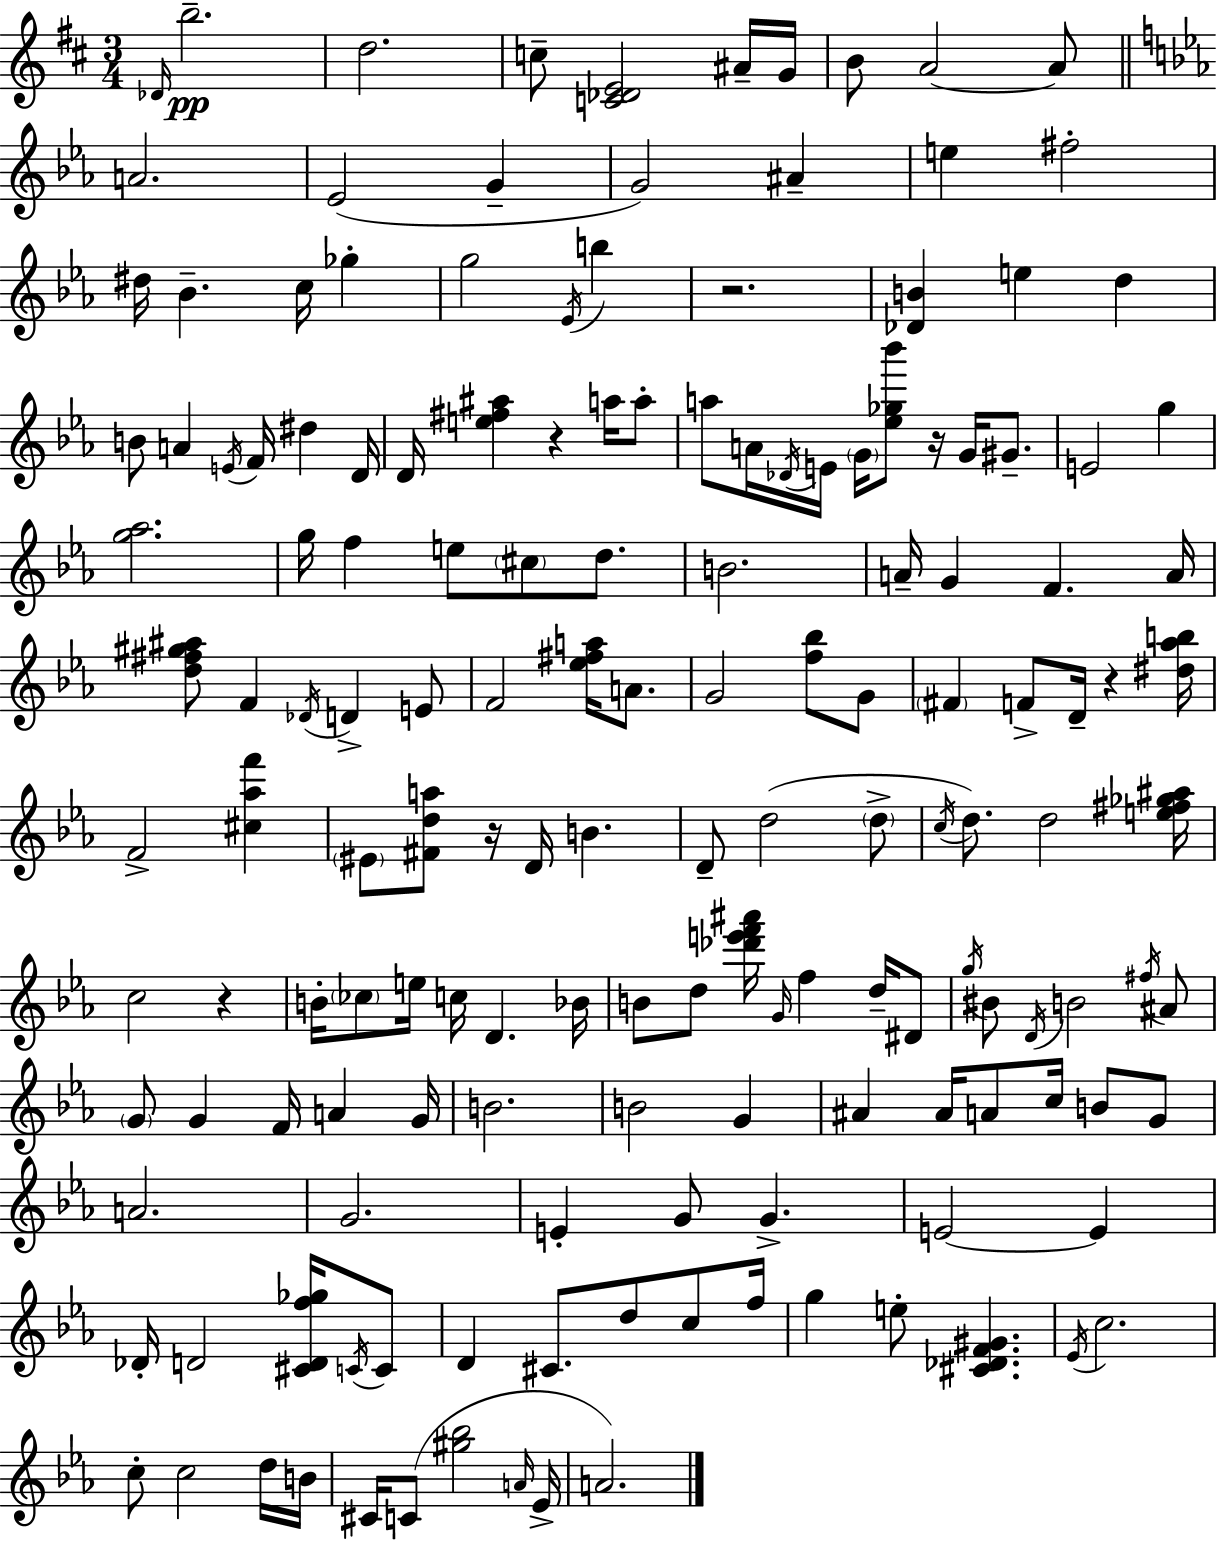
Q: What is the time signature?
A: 3/4